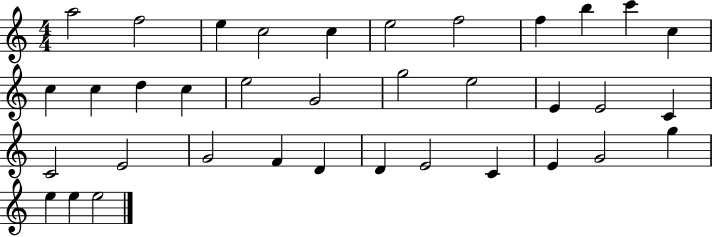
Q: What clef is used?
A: treble